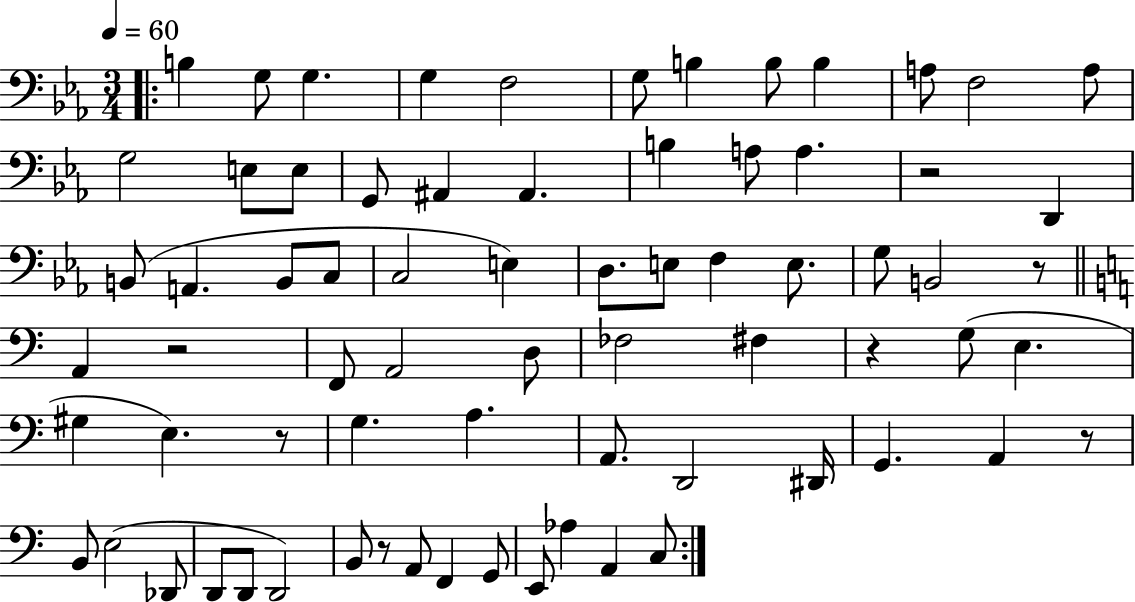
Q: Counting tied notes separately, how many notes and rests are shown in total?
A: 72